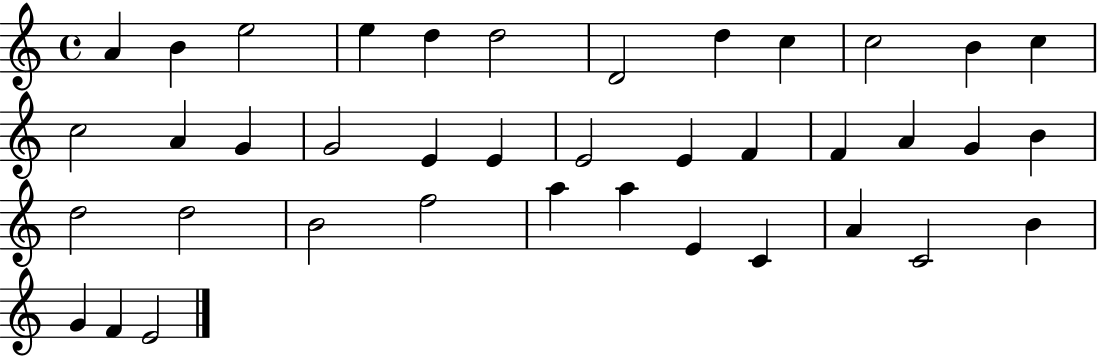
A4/q B4/q E5/h E5/q D5/q D5/h D4/h D5/q C5/q C5/h B4/q C5/q C5/h A4/q G4/q G4/h E4/q E4/q E4/h E4/q F4/q F4/q A4/q G4/q B4/q D5/h D5/h B4/h F5/h A5/q A5/q E4/q C4/q A4/q C4/h B4/q G4/q F4/q E4/h